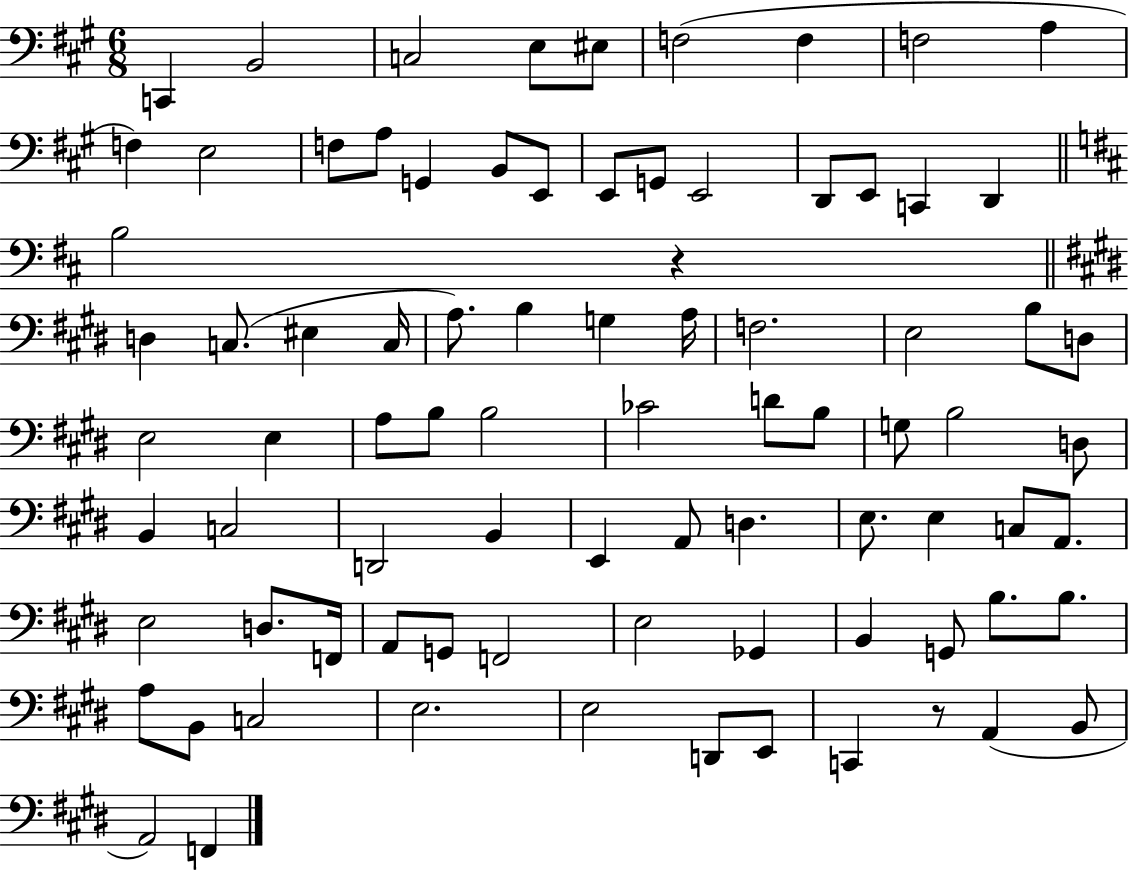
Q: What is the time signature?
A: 6/8